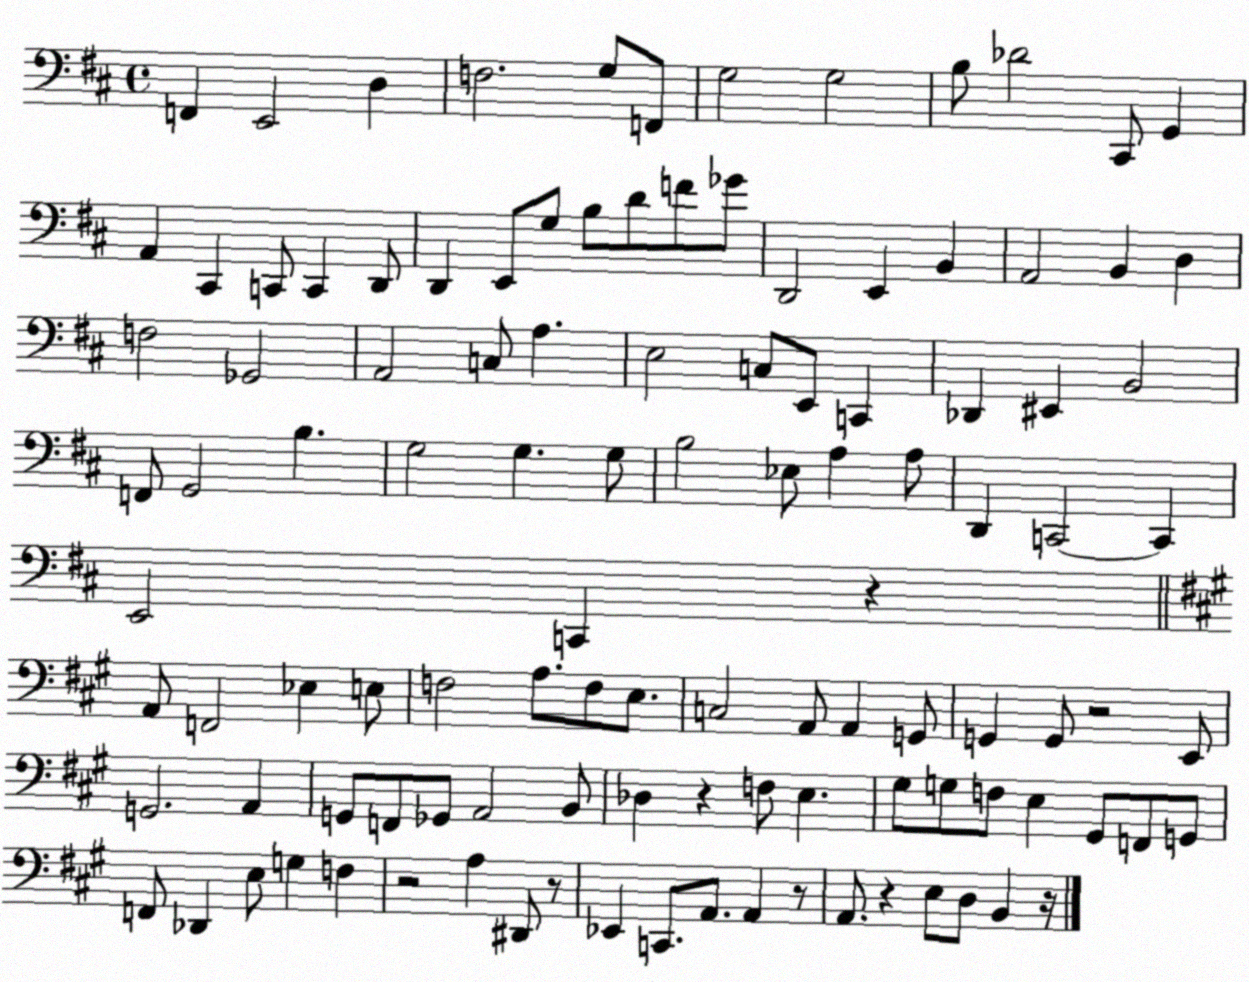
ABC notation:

X:1
T:
M:C
L:1/8
K:D clef=bass
=F,,2 E,,4 D,2 | =F,6 G, =F,, | G,4 G,4 | B, _D4 C,, G,,2 |
A,,2 C,,2 =C,, =C,,2 D,, | D,,2 E,, G, B, D =F _G | D,,4 E,,2 B,,2 | A,,4 B,,2 D,2 |
=F,4 _G,,4 | A,,4 =C, A,3 | E,4 =C, E,, =C,,2 | _D,,2 ^E,,2 B,,4 |
=F,, G,,4 B,3 | G,4 G,3 G, | B,4 _E, A,2 A, | D,,2 =C,,4- =C,,2 |
E,,4 =C,,2 z2 ||
K:A clef=bass
A,, =F,,4 _E,2 =E, | =F,4 A,3/2 =F, E,3/2 | =C,4 A,, A,,2 =G,, | =G,,2 =G,, z4 E,, |
=G,,6 A,,2 | =G,, =F,, _G,, A,,4 B,, | _D,2 z2 =F, E,3 | G, =G, =F, E,2 ^G,, =F,, =G,, |
=F,, _D,,2 E, =G,2 =F,2 | z4 A,2 ^D,, z | _E,,2 =C,,3/2 A,,3/2 A,,2 z | A,,3/2 z2 E, D, B,,2 z/2 |]